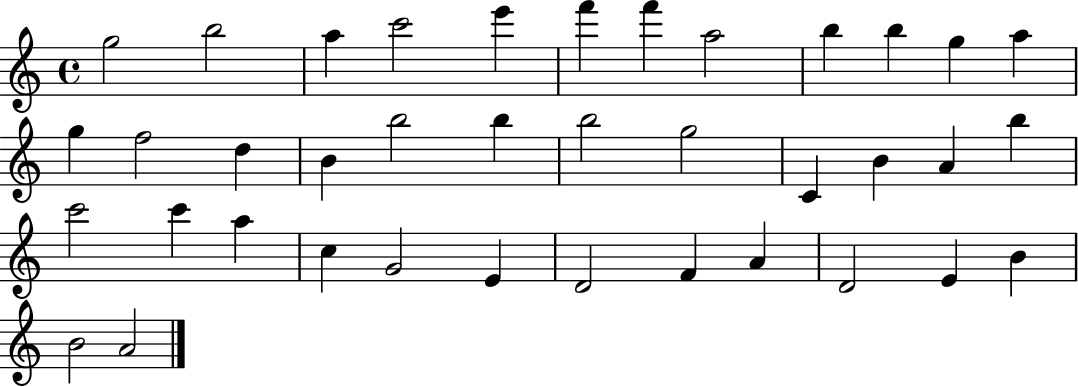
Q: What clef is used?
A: treble